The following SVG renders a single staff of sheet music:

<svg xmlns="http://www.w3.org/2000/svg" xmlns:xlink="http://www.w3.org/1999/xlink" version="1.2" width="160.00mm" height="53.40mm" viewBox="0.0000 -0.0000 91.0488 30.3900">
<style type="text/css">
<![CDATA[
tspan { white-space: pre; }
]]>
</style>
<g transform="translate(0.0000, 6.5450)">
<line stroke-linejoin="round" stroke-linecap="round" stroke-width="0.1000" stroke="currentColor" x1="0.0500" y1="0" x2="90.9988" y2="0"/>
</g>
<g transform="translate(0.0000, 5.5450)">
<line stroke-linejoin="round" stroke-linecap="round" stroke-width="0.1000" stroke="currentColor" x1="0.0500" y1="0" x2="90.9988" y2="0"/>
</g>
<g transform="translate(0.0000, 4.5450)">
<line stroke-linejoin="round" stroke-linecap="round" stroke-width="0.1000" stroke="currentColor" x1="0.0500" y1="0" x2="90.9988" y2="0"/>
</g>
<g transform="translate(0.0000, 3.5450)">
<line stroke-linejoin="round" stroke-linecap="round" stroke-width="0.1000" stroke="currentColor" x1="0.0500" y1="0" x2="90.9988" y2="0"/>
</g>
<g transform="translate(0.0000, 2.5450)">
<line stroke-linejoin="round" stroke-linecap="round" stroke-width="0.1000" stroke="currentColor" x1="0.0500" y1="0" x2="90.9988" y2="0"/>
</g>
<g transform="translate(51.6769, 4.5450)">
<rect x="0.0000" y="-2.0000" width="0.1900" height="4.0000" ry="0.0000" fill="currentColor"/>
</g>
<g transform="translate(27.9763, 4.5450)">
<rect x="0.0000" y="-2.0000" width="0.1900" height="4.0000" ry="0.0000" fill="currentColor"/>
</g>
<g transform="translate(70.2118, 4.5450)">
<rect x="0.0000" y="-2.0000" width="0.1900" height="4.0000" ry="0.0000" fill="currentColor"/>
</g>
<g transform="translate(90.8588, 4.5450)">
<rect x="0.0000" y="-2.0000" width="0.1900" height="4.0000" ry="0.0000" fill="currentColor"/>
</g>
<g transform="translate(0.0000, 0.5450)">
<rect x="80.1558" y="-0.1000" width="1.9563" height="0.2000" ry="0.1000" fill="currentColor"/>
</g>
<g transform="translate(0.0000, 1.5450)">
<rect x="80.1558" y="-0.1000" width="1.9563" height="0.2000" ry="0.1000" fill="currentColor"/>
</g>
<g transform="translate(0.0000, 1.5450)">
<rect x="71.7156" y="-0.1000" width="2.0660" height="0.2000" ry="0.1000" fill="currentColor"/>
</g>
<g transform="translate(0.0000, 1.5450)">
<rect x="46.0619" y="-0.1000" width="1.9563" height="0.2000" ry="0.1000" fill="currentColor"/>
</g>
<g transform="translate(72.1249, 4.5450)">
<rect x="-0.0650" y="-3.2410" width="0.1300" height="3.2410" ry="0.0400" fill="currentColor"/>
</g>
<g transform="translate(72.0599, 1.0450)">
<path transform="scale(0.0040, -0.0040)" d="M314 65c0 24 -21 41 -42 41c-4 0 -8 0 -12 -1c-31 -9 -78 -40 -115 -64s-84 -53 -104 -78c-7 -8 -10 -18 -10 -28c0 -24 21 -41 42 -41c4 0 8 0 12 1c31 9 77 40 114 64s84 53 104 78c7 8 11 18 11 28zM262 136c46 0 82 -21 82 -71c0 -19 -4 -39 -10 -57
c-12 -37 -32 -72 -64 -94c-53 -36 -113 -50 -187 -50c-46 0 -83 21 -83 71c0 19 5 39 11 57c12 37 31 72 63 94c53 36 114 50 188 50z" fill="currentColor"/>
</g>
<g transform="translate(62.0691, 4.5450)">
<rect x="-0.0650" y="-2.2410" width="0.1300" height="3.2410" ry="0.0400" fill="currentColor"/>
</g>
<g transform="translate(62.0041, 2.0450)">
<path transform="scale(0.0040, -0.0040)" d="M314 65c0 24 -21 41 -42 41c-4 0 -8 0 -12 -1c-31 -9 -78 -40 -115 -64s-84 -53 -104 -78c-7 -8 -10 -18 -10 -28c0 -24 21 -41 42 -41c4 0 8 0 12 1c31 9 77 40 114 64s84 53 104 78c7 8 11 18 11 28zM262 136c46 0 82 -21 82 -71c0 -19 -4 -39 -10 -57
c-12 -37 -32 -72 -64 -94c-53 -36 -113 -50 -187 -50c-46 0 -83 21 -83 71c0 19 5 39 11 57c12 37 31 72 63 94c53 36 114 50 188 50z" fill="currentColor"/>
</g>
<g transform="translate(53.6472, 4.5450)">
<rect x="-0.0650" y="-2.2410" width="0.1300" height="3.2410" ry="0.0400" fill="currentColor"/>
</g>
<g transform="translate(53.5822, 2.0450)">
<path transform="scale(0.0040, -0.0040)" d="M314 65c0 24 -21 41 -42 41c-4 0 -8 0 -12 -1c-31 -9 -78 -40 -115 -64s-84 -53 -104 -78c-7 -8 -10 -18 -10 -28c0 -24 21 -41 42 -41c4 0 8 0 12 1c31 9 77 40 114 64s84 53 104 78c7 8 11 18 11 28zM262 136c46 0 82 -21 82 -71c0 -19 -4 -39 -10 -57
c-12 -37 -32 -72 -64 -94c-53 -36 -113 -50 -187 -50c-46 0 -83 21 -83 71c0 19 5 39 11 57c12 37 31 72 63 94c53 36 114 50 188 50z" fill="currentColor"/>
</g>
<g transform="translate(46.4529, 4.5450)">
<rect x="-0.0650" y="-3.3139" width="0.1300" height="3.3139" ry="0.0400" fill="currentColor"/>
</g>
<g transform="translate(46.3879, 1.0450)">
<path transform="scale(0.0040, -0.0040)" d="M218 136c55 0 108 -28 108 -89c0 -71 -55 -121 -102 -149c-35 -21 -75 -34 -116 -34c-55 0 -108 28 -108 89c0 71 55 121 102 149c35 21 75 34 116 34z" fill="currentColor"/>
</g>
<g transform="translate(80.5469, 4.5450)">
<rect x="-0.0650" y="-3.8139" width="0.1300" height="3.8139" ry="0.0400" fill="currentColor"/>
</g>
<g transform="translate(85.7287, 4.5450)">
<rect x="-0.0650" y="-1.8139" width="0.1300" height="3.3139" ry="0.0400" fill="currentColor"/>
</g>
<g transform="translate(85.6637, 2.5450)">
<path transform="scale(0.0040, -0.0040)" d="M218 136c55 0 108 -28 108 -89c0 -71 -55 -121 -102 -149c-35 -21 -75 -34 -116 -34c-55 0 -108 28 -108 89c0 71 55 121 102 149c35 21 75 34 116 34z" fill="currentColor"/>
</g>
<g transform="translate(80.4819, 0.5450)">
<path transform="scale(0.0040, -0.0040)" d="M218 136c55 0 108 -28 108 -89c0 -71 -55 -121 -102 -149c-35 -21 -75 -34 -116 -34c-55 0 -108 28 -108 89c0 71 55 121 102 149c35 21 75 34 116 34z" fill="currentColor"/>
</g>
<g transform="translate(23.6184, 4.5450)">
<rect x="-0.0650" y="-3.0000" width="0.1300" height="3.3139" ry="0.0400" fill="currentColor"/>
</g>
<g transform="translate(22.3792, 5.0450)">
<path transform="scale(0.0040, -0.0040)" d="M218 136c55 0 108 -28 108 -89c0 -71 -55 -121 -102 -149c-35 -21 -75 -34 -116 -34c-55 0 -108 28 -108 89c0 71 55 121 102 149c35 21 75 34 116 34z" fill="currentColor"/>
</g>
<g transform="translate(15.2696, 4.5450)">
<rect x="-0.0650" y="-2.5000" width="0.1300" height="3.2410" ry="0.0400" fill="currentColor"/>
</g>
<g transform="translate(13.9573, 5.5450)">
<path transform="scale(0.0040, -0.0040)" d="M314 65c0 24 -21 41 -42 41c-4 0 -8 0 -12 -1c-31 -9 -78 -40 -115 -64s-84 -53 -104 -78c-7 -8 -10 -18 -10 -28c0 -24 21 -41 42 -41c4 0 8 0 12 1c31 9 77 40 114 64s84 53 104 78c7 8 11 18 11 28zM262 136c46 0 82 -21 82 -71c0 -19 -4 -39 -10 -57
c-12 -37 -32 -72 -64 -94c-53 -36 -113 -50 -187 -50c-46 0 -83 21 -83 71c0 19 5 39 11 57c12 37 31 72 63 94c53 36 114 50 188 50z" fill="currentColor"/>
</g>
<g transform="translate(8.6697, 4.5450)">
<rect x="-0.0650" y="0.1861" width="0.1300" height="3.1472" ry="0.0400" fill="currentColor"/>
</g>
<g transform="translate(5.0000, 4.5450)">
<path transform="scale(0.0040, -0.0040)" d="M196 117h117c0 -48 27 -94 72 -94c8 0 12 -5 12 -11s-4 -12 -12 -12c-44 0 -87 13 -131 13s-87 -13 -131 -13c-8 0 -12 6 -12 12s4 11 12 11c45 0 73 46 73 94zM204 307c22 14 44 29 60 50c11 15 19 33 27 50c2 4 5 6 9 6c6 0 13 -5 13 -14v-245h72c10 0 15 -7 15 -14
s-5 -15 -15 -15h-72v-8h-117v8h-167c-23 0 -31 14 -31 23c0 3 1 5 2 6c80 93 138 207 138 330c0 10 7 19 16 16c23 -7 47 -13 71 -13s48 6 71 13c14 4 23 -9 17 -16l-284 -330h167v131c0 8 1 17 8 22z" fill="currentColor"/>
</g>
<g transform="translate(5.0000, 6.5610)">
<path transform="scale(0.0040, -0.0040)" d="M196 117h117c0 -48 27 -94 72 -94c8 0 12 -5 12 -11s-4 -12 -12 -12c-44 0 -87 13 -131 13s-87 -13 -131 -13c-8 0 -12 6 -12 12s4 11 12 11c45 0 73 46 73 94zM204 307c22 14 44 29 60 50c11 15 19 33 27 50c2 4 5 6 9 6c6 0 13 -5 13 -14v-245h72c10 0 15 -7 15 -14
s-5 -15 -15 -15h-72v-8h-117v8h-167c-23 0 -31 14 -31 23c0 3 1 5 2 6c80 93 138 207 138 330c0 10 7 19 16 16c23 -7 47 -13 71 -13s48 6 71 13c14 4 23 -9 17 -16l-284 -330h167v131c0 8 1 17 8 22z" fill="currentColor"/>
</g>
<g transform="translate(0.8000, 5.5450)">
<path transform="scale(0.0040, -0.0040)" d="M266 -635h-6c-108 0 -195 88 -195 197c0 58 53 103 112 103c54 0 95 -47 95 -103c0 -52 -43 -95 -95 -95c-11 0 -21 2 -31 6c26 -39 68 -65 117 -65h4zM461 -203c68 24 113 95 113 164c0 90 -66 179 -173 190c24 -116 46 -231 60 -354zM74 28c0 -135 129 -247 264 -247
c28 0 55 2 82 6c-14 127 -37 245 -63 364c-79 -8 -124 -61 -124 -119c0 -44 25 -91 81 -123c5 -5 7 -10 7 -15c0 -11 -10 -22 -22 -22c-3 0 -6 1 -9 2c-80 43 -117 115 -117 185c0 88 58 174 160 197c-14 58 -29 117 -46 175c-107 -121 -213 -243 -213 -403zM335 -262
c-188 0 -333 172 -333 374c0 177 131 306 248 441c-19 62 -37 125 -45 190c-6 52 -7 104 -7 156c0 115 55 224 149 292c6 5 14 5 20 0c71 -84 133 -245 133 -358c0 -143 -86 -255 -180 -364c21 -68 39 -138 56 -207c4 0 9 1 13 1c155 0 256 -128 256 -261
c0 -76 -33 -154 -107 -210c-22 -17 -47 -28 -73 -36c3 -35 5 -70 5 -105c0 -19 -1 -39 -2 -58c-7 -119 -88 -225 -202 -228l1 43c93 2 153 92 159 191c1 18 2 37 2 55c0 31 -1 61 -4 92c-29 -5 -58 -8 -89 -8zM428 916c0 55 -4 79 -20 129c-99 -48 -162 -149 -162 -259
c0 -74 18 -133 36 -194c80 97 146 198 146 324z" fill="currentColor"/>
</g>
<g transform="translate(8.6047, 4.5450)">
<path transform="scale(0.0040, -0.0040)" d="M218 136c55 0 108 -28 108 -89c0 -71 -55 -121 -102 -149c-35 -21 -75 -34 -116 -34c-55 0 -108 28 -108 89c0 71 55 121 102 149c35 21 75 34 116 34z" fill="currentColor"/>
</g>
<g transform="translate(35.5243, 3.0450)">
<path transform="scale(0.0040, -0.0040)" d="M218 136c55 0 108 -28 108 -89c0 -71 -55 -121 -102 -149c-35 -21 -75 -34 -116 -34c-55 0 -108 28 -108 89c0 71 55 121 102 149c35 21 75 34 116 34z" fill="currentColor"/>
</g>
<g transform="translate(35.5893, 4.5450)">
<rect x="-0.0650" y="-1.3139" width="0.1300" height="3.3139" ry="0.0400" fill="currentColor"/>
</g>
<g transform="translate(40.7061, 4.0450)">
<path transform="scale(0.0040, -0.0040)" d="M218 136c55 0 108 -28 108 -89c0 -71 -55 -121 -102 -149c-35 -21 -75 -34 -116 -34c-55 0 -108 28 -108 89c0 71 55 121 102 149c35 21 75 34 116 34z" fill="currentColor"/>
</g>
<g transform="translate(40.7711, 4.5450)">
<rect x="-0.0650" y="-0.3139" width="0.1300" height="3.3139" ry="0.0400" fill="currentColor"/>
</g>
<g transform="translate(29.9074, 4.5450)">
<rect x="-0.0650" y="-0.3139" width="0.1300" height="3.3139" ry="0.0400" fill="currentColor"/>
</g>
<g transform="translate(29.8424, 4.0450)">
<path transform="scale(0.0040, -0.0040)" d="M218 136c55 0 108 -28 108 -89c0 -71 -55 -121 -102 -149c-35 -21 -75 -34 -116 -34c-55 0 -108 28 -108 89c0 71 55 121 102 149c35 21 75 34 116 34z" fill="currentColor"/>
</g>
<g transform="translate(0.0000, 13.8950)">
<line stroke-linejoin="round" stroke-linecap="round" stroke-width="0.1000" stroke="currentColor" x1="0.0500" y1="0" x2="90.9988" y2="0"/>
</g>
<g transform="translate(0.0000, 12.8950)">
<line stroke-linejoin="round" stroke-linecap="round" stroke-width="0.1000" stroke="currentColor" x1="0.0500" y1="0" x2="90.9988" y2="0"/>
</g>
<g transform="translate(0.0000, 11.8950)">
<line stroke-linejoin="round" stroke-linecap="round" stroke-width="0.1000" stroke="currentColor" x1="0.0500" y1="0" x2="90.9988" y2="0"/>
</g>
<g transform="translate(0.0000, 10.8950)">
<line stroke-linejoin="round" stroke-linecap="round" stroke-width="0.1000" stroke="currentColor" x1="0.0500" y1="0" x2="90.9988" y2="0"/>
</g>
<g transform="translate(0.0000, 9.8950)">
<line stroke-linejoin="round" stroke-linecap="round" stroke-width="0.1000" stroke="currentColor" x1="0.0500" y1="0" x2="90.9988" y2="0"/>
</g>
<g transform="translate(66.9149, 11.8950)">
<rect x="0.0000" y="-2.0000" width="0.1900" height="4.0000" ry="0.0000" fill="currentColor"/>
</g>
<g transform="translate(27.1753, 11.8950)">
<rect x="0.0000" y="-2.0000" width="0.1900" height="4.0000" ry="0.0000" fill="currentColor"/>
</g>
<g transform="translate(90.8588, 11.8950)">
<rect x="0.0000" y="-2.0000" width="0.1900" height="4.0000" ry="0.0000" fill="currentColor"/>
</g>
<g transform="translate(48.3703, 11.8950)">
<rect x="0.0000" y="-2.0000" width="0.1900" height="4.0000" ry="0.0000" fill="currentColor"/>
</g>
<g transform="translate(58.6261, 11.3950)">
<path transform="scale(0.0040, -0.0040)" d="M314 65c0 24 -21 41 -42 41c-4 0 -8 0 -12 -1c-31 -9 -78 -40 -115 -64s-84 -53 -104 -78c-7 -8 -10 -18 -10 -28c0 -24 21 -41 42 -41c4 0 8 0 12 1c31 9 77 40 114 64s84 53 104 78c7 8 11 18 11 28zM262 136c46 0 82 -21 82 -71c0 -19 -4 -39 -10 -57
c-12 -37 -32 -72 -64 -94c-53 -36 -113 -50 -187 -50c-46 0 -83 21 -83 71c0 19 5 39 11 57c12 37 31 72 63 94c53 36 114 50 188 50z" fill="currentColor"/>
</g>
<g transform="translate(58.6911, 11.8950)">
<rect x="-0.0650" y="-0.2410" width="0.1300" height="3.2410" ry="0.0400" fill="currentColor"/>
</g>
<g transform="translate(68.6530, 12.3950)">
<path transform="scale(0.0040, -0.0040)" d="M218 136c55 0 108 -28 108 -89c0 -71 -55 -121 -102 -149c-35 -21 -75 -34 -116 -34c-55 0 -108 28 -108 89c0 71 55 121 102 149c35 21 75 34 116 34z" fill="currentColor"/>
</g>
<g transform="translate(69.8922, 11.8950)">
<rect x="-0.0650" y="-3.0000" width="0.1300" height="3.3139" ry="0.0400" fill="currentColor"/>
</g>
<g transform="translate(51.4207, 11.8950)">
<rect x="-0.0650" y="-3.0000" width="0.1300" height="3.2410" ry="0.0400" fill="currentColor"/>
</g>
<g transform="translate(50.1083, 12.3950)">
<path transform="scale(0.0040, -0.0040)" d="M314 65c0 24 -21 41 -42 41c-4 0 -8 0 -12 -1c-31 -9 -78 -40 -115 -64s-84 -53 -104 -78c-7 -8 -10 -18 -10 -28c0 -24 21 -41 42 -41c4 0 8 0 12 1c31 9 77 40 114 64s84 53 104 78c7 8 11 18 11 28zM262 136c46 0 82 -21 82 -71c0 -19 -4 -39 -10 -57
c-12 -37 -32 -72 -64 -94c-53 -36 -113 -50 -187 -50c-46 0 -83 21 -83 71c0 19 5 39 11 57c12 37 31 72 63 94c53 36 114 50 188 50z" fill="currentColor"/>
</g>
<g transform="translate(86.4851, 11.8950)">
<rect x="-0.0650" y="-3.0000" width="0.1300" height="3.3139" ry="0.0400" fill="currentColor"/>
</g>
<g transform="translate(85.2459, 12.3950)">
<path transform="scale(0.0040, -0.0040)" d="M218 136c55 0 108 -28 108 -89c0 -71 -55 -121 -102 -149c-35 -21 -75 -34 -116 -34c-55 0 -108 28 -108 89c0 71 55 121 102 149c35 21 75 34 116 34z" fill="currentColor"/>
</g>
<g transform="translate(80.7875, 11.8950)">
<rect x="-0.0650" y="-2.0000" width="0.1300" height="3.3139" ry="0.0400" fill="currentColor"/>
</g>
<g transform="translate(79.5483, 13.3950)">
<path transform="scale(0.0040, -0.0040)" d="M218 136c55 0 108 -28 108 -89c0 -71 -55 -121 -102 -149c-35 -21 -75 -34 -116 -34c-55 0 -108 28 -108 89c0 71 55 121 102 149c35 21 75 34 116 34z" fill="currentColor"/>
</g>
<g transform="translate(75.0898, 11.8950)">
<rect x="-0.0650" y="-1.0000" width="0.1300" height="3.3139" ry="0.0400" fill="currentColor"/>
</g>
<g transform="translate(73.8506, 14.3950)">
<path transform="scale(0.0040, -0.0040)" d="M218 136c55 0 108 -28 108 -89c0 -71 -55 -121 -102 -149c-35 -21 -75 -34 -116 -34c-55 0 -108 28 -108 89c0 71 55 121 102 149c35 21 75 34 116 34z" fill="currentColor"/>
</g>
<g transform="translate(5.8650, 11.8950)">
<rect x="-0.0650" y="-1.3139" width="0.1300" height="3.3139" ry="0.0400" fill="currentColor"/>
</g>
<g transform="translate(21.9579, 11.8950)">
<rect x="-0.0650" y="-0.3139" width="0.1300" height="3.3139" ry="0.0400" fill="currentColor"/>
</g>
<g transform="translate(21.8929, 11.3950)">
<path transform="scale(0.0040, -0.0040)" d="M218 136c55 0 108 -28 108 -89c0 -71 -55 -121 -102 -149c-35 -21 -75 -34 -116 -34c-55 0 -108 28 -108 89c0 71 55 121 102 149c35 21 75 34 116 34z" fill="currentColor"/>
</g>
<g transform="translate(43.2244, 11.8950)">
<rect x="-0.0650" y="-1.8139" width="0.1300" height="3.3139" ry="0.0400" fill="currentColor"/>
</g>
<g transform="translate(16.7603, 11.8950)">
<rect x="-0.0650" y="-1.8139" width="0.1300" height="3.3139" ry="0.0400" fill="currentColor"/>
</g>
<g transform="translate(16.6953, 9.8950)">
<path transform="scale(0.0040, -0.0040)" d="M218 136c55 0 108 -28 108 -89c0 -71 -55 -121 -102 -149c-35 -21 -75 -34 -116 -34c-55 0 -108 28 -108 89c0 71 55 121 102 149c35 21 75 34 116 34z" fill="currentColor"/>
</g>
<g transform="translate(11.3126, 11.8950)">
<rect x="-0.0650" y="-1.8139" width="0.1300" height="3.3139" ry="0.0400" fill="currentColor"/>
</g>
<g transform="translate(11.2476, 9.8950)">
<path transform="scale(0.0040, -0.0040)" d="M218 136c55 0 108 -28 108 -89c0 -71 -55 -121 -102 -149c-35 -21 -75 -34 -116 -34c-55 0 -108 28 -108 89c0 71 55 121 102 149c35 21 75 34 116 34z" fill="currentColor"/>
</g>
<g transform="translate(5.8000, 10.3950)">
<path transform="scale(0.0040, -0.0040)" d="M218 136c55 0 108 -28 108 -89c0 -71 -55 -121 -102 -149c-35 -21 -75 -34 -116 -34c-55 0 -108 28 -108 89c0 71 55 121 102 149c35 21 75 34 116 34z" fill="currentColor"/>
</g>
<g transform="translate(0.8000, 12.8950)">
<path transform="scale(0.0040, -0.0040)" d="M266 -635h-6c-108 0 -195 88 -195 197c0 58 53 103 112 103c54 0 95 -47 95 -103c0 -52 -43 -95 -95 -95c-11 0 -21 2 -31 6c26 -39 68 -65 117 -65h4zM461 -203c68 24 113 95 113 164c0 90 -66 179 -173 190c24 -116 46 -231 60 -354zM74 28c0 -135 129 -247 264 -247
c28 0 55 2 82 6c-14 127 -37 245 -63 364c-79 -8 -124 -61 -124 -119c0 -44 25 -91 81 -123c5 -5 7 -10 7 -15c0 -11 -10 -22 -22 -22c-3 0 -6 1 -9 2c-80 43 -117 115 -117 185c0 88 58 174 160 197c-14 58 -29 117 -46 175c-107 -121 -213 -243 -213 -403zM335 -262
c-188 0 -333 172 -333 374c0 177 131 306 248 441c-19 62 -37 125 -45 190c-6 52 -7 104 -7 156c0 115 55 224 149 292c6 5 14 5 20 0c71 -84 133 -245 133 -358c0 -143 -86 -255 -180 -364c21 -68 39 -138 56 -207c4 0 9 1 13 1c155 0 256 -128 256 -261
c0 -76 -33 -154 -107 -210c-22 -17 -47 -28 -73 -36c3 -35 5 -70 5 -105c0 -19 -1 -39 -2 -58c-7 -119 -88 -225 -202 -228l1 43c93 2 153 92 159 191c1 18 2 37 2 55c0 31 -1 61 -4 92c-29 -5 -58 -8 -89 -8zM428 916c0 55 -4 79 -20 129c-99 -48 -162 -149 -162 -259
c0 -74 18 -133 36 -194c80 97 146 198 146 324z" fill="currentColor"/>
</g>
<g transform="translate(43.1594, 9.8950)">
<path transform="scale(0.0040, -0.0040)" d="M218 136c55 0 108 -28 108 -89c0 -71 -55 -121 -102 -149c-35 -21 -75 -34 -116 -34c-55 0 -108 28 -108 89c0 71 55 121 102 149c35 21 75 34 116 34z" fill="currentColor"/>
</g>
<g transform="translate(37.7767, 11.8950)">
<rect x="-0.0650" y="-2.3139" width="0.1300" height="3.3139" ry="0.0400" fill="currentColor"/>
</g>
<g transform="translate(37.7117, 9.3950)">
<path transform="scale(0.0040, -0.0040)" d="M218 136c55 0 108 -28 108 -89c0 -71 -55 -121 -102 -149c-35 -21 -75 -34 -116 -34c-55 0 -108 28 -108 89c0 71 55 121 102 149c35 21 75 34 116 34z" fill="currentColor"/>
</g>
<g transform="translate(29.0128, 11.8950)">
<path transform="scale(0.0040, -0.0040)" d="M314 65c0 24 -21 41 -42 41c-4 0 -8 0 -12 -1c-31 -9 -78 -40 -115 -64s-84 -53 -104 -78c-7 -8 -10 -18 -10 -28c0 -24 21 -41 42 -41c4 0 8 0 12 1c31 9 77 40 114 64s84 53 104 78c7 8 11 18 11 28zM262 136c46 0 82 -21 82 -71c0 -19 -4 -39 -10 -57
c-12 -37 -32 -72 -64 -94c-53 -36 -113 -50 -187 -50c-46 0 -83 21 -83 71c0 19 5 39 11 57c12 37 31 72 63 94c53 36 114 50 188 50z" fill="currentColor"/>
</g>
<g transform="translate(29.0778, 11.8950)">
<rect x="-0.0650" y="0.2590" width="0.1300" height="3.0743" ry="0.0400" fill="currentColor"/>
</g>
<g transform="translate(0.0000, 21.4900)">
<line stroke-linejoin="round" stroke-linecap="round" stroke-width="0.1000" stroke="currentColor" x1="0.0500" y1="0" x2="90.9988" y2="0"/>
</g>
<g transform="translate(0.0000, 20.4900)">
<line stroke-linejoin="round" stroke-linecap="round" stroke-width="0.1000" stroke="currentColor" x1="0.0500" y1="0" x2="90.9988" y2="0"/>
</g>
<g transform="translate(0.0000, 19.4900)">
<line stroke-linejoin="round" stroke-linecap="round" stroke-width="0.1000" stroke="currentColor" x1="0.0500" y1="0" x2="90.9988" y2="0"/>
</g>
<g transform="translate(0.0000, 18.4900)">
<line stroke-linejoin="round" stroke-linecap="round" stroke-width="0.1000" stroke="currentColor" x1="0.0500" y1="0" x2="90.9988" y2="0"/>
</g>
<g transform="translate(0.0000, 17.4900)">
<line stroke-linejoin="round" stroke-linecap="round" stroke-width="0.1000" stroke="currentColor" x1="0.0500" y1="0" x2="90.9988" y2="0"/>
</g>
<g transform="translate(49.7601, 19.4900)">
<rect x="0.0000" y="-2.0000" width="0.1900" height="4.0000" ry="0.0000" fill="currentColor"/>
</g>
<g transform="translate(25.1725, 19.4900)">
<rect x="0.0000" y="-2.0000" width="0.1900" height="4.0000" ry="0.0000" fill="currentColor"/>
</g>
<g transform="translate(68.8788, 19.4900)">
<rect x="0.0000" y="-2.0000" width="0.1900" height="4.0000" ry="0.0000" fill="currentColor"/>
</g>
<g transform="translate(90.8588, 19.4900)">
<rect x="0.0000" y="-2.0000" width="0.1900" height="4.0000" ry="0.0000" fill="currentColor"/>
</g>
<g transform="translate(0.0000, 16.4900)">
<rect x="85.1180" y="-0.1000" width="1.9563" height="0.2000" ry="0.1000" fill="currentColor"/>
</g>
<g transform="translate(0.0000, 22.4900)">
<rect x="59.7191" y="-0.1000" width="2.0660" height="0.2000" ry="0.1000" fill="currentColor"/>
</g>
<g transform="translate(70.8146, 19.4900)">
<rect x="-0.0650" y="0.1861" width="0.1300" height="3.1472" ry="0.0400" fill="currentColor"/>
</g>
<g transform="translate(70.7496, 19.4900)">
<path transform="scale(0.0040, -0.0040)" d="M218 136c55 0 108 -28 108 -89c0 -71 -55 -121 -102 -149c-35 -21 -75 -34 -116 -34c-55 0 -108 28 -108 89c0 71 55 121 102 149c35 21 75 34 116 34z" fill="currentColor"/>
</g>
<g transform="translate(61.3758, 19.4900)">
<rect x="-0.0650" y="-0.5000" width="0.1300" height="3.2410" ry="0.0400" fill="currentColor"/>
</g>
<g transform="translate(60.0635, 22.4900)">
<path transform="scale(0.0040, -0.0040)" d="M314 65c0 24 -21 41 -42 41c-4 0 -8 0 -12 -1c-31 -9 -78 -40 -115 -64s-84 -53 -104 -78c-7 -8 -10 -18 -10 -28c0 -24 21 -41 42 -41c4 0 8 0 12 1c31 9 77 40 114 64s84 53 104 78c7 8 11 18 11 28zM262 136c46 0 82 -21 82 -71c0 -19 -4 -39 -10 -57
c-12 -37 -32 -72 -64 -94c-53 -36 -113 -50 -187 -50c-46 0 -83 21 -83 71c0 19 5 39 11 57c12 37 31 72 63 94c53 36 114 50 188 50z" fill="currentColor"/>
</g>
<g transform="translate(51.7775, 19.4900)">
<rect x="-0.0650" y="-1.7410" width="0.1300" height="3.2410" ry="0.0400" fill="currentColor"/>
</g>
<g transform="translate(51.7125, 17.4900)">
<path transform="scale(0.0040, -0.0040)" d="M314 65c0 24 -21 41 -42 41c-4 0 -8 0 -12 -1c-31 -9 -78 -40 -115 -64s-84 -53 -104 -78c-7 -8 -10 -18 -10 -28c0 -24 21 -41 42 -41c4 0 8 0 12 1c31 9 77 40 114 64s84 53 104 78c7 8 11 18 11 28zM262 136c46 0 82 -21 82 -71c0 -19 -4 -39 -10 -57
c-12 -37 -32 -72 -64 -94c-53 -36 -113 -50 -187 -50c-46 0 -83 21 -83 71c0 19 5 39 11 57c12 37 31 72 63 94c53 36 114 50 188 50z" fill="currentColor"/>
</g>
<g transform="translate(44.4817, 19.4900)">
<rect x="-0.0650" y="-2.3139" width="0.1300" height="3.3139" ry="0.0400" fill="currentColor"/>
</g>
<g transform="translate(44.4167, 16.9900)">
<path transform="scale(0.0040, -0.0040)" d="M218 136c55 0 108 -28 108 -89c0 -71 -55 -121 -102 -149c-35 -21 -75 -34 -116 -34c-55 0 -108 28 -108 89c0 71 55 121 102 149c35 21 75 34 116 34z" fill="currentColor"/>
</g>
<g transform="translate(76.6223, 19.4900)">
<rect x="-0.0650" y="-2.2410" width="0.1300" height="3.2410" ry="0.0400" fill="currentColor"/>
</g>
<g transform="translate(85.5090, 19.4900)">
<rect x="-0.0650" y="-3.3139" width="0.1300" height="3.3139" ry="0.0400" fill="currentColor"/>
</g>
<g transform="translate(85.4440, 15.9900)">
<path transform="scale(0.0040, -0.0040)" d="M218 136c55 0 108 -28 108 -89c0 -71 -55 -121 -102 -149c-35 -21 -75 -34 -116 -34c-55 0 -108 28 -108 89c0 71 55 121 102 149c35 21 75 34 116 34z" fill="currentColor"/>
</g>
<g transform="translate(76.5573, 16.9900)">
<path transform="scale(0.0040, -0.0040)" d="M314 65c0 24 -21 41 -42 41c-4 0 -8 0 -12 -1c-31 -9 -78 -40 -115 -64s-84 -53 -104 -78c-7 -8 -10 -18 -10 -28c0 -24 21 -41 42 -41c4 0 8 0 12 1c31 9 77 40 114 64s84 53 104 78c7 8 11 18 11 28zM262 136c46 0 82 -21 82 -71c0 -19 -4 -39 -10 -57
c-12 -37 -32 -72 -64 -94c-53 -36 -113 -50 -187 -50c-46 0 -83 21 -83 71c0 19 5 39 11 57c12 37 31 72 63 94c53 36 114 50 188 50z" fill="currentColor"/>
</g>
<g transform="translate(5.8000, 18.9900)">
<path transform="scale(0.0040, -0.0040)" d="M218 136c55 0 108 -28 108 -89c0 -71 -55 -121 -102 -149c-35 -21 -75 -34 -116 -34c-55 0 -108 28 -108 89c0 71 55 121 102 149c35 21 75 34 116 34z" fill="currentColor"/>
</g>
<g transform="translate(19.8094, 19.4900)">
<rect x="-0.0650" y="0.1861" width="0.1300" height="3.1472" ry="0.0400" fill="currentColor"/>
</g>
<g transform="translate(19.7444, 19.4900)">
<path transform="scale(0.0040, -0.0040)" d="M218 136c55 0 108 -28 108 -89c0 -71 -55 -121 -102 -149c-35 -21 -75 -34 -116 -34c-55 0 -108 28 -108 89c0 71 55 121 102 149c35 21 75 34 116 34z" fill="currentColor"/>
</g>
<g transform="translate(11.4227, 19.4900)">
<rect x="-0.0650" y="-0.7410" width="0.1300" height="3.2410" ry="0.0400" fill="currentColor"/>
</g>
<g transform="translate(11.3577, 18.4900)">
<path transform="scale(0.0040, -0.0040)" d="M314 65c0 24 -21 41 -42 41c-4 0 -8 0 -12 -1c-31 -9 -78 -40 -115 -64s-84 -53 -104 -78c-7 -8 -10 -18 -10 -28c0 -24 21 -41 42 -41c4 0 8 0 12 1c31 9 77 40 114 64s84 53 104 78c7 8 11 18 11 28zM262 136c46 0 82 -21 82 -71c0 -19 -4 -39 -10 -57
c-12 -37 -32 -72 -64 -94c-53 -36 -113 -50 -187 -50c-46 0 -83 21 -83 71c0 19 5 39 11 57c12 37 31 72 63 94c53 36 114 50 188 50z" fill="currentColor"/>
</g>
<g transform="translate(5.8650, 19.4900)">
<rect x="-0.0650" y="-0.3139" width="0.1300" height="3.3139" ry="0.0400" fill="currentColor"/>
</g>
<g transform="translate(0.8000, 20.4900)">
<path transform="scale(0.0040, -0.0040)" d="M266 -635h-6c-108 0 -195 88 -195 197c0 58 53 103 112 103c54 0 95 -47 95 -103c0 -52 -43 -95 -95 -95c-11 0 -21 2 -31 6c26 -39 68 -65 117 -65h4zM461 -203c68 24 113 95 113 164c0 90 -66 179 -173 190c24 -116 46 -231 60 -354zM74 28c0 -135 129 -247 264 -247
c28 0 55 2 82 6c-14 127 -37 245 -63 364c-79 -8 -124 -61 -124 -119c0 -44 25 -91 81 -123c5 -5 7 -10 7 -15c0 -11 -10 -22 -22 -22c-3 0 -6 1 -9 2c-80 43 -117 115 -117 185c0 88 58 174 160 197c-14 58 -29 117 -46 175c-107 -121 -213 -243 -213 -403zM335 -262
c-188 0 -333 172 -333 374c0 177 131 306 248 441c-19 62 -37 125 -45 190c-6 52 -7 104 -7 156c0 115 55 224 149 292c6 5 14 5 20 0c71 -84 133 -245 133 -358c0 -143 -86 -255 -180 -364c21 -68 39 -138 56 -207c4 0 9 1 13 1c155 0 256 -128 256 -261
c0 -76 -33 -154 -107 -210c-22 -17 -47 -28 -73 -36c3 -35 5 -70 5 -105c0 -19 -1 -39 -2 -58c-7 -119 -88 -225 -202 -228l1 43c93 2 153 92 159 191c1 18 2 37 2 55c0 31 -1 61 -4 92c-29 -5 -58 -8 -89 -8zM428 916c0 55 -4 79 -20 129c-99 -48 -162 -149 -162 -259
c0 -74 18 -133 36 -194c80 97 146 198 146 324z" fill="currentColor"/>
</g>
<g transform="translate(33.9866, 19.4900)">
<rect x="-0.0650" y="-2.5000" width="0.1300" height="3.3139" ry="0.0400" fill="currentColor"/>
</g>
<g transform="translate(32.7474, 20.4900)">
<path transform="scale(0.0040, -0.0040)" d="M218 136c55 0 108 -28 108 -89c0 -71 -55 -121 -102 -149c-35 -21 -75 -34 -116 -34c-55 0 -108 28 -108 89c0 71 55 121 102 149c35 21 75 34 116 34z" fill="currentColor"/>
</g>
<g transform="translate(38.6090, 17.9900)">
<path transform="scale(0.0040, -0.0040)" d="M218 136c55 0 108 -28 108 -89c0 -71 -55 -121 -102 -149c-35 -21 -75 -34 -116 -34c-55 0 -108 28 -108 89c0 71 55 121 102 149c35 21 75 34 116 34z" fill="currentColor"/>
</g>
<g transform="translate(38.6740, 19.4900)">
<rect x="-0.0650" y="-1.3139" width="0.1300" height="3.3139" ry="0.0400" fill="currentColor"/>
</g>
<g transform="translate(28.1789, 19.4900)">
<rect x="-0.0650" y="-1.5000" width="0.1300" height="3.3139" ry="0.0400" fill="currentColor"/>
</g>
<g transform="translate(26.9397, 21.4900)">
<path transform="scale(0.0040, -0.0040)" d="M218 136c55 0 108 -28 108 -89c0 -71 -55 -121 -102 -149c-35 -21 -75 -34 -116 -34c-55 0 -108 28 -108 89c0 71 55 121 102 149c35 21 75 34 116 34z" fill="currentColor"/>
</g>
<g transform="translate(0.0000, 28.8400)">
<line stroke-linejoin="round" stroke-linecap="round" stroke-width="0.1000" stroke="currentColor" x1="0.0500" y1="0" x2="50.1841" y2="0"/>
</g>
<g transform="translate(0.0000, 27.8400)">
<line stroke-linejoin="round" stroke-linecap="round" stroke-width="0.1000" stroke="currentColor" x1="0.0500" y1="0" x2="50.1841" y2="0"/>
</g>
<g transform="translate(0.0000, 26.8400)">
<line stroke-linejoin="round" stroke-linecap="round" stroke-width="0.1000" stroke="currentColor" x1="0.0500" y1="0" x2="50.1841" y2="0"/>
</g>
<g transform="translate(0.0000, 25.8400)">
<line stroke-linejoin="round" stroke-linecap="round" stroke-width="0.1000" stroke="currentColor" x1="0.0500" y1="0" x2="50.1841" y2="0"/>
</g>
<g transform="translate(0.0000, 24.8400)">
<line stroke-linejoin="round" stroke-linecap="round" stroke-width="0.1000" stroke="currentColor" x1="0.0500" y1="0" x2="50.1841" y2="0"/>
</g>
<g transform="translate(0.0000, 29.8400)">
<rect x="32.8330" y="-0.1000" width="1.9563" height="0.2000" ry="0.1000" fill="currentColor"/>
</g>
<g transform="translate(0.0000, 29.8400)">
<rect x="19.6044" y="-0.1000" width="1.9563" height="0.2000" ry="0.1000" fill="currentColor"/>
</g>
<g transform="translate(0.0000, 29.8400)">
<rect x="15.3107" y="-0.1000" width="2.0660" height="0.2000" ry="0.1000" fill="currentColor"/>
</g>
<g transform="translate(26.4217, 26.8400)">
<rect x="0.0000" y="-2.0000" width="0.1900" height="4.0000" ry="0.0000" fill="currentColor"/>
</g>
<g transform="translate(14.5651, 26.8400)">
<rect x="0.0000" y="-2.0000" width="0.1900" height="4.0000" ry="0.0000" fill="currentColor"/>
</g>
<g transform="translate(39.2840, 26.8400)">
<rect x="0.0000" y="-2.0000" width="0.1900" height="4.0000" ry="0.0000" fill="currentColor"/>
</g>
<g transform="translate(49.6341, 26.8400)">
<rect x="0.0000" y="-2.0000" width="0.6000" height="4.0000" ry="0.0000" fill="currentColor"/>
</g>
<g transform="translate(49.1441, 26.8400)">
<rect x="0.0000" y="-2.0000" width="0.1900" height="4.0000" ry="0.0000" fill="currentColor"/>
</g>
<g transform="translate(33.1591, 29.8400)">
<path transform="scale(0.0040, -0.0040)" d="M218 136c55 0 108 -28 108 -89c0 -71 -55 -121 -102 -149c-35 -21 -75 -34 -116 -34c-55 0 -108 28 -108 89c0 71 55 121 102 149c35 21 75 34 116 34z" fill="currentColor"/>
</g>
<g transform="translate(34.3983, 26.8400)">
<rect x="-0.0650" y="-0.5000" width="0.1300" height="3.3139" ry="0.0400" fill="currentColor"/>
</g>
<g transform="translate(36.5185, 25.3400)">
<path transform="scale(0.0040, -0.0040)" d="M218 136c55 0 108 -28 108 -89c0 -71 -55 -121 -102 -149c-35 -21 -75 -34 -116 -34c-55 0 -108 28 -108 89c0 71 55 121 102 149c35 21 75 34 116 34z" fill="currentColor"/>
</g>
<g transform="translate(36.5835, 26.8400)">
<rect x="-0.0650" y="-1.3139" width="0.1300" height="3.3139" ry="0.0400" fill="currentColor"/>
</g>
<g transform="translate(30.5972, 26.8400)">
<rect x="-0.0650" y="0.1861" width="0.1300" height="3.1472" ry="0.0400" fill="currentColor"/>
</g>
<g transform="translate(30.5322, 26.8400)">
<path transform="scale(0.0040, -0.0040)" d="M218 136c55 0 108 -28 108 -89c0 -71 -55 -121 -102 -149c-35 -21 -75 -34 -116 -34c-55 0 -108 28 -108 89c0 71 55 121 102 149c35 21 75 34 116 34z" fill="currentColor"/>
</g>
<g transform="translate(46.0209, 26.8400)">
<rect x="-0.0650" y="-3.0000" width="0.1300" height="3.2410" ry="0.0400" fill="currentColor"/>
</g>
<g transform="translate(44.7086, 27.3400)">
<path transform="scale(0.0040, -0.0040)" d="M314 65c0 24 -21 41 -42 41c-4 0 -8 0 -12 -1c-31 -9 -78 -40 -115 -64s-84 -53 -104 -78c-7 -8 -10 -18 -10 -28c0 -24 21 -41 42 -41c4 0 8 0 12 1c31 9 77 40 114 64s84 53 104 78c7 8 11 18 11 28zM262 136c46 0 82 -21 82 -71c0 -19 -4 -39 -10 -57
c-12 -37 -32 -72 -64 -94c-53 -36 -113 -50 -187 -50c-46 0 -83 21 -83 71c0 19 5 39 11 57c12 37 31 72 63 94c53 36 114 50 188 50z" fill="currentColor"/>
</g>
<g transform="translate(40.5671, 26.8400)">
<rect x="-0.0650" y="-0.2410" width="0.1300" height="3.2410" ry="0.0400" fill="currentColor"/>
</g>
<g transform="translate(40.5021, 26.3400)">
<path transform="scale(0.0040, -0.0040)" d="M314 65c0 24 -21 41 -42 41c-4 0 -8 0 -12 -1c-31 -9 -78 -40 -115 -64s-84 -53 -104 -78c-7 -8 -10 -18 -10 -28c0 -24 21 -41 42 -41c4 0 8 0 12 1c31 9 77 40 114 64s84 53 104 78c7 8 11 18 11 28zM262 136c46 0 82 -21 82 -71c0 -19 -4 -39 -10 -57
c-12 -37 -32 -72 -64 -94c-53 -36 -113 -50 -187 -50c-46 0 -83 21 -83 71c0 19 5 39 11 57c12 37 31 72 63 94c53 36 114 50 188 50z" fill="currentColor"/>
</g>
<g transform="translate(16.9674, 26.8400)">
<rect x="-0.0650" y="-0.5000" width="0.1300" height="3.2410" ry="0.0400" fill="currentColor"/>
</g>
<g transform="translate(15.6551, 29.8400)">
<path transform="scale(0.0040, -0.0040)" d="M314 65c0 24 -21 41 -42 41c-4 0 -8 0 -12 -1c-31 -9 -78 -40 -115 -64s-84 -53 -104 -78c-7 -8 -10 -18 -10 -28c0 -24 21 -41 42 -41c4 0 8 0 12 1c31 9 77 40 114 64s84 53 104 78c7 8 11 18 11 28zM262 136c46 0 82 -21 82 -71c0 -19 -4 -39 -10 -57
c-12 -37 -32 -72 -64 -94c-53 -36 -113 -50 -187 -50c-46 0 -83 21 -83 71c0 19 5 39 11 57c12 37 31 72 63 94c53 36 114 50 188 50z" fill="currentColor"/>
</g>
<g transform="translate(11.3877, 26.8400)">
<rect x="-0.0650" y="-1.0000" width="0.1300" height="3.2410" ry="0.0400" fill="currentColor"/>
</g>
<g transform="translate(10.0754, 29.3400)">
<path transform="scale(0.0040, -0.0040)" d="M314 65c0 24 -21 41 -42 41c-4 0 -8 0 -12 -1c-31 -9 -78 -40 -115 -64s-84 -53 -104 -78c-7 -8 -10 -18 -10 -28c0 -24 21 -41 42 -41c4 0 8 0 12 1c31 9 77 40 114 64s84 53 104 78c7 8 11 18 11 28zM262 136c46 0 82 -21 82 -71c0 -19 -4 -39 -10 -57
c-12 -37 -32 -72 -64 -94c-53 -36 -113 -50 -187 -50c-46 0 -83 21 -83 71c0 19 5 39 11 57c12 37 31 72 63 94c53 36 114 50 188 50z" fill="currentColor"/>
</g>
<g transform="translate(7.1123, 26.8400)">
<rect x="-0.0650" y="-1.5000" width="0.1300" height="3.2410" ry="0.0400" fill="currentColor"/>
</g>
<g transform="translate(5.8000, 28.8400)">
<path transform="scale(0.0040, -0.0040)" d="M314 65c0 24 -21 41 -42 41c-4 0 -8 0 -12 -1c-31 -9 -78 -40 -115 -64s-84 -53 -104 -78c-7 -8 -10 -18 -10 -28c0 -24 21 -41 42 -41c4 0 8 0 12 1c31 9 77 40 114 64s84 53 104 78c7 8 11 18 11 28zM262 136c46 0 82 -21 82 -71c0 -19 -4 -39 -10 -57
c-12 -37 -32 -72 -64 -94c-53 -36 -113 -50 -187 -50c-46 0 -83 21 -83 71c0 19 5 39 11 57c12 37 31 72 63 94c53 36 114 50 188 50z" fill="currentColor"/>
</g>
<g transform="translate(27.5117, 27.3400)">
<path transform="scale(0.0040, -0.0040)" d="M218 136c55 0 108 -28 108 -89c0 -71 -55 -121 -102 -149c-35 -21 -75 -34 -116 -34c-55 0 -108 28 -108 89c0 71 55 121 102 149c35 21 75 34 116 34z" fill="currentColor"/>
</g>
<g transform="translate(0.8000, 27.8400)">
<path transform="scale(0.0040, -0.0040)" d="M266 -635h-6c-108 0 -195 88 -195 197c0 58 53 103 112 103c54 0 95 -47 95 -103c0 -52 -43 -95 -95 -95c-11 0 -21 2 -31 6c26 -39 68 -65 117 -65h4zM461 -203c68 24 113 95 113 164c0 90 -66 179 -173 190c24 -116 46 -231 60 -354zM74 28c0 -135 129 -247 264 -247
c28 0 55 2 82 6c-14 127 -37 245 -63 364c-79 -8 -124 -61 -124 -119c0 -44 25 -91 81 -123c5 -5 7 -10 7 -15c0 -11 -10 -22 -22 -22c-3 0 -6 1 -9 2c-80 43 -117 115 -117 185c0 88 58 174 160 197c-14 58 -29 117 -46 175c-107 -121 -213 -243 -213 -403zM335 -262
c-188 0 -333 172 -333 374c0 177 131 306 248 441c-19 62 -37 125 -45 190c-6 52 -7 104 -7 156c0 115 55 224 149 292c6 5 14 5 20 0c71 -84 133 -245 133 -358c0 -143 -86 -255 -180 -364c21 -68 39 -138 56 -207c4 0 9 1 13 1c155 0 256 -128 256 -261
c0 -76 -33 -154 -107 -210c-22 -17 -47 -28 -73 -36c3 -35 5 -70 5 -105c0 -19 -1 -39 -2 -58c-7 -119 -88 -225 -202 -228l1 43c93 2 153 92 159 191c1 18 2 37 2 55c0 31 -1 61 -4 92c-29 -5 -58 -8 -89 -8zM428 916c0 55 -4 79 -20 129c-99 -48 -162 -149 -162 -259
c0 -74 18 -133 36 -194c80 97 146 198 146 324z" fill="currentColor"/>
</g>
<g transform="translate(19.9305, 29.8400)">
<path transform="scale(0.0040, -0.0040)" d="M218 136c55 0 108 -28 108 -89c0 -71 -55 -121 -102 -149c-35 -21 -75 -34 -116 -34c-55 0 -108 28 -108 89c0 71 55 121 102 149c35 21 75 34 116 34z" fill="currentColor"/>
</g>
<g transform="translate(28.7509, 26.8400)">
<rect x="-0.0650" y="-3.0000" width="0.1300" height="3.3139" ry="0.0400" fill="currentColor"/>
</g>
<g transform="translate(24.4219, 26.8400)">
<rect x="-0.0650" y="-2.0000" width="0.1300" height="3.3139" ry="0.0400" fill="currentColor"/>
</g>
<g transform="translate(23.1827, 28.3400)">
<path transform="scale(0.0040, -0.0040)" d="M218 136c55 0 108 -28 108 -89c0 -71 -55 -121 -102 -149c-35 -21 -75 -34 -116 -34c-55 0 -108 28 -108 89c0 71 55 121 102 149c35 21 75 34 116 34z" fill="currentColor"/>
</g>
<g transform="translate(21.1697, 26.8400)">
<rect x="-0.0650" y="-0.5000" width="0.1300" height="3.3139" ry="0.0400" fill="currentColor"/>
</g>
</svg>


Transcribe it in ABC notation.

X:1
T:
M:4/4
L:1/8
K:C
B2 G4 A2 | c2 e2 c2 b2 | g4 g4 | b4 c'2 f2 |
e2 f2 f2 c2 | B4 g2 f2 | A4 c4 | A2 D2 F2 A2 |
c2 d4 B2 | E2 G2 e2 g2 | f4 C4 | B2 g4 b2 |
E4 D4 | C4 C2 F2 | A2 B2 C2 e2 | c4 A4 |]